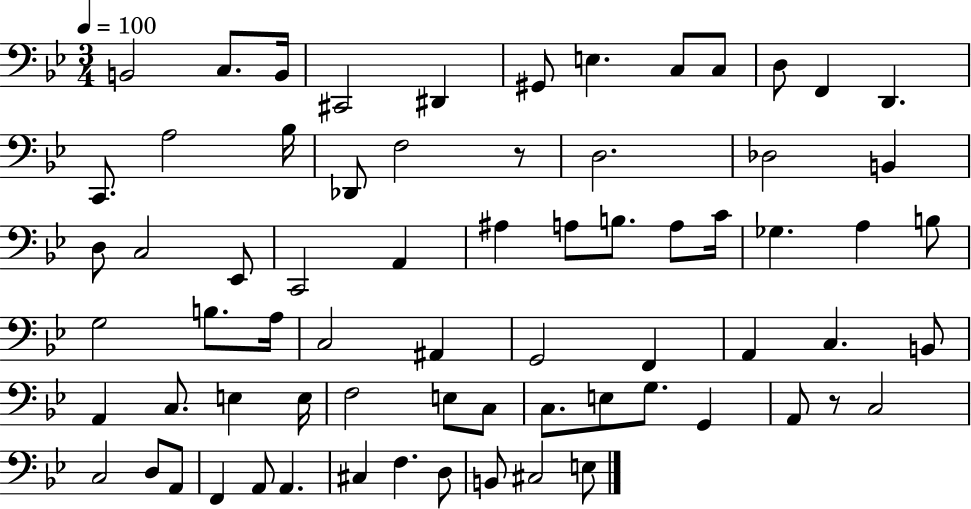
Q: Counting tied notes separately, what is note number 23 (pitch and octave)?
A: Eb2